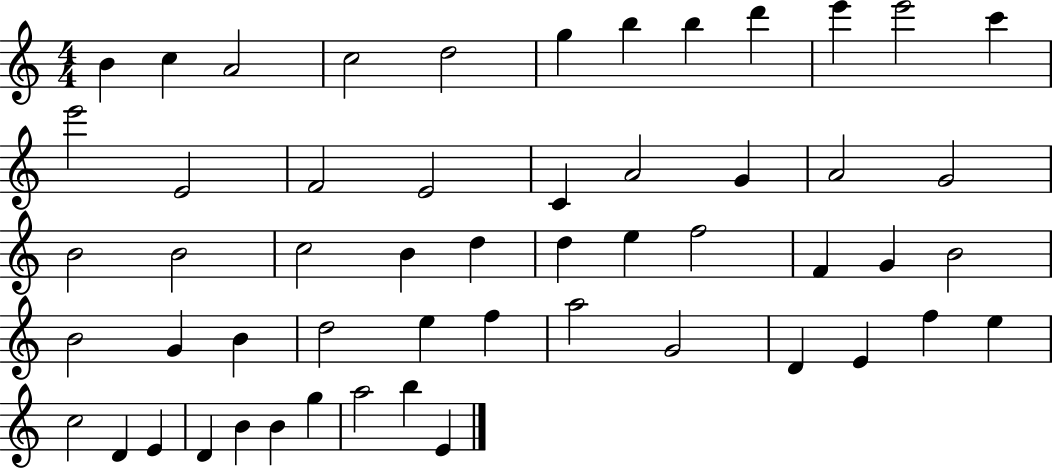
B4/q C5/q A4/h C5/h D5/h G5/q B5/q B5/q D6/q E6/q E6/h C6/q E6/h E4/h F4/h E4/h C4/q A4/h G4/q A4/h G4/h B4/h B4/h C5/h B4/q D5/q D5/q E5/q F5/h F4/q G4/q B4/h B4/h G4/q B4/q D5/h E5/q F5/q A5/h G4/h D4/q E4/q F5/q E5/q C5/h D4/q E4/q D4/q B4/q B4/q G5/q A5/h B5/q E4/q